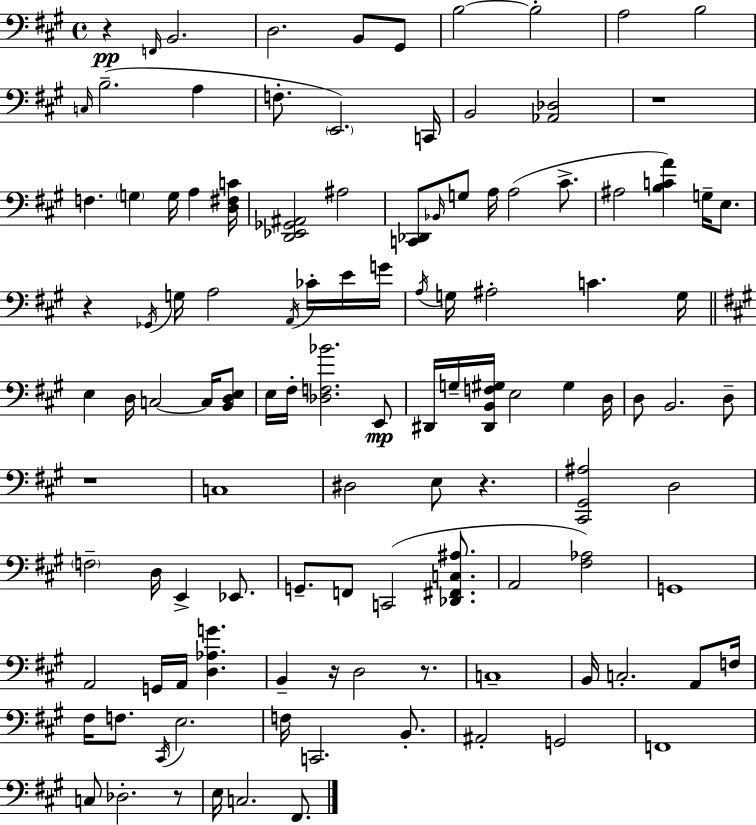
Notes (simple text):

R/q {F2/s} B2/h. D3/h. B2/e G#2/e B3/h B3/h A3/h B3/h {C3/s} B3/h. A3/q F3/e. E2/h. C2/s B2/h [Ab2,Db3]/h R/w F3/q. G3/q G3/s A3/q [D3,F#3,C4]/s [D2,Eb2,Gb2,A#2]/h A#3/h [C2,Db2]/e {Bb2/s} G3/e A3/s A3/h C#4/e. A#3/h [B3,C4,A4]/q G3/s E3/e. R/q {Gb2/s} G3/s A3/h {A2/s} Cb4/s E4/s G4/s {A3/s} G3/s A#3/h C4/q. G3/s E3/q D3/s C3/h C3/s [B2,D3,E3]/e E3/s F#3/s [Db3,F3,Bb4]/h. E2/e D#2/s G3/s [D#2,B2,F3,G#3]/s E3/h G#3/q D3/s D3/e B2/h. D3/e R/w C3/w D#3/h E3/e R/q. [C#2,G#2,A#3]/h D3/h F3/h D3/s E2/q Eb2/e. G2/e. F2/e C2/h [Db2,F#2,C3,A#3]/e. A2/h [F#3,Ab3]/h G2/w A2/h G2/s A2/s [D3,Ab3,G4]/q. B2/q R/s D3/h R/e. C3/w B2/s C3/h. A2/e F3/s F#3/s F3/e. {C#2/s} E3/h. F3/s C2/h. B2/e. A#2/h G2/h F2/w C3/e Db3/h. R/e E3/s C3/h. F#2/e.